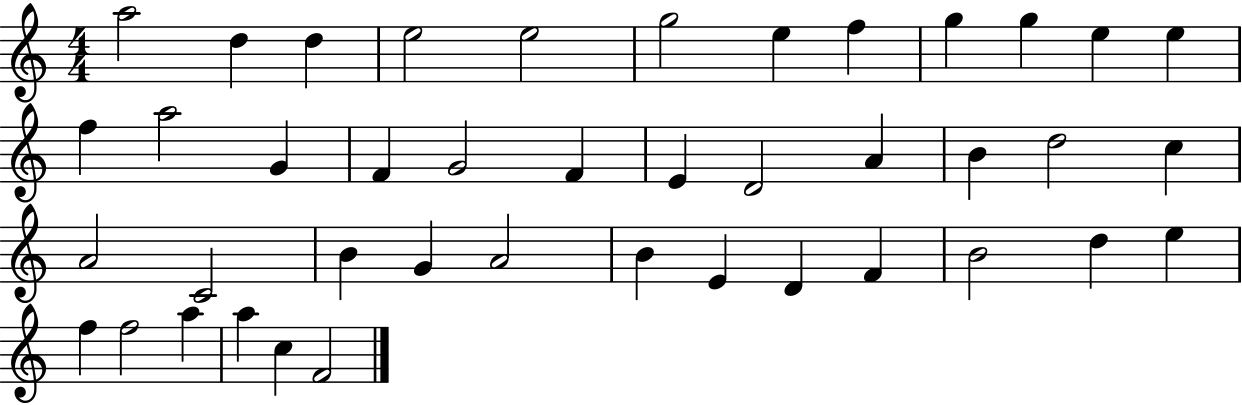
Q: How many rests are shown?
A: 0